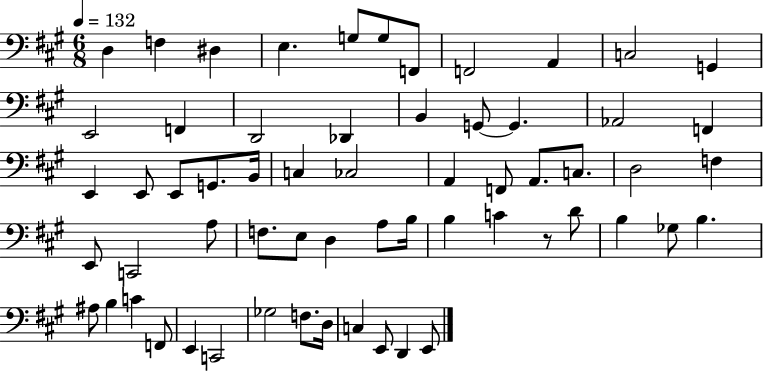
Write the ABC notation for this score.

X:1
T:
M:6/8
L:1/8
Q:1/4=132
K:A clef=bass
D,2 =F,2 ^D,2 | E,3 =G, =G, =F,, | =F,,4 A,,2 | =C,4 =G,,2 |
E,,4 =F,,2 | D,,4 _D,,2 | B,,2 =G,,- =G,,3 | _A,,4 =F,,2 |
E,,2 E,, E,, =G,,3/2 B,,/2 | =C,2 _C,4 | A,,2 =F,, A,,3/2 =C,3/2 | D,4 =F,2 |
E,, =C,,4 A, | =F,3/2 E, D,2 A, B,/2 | B,2 =C2 z D | B,2 _G, B,3 |
^A, B,2 =C2 =F,, | E,,2 =C,,4 | _G,4 =F,3/2 D,/2 | =C,2 E,, D,,2 E,, |]